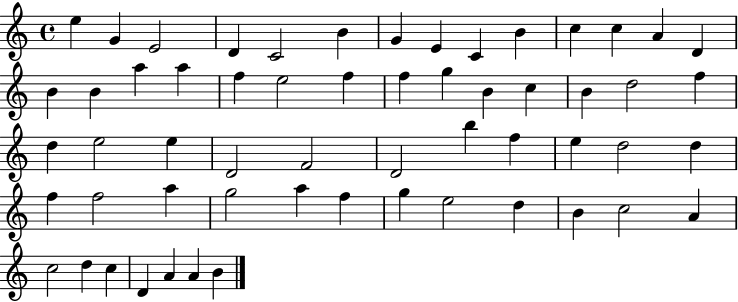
X:1
T:
M:C
L:1/8
K:C
e2 G2 E4 | D2 C4 B2 | G2 E2 C2 B2 | c2 c2 A2 D2 |
B2 B2 a2 a2 | f2 e4 f2 | f2 g2 B2 c2 | B2 d4 f2 |
d2 e4 e2 | D4 F4 | D4 b2 f2 | e2 d4 d2 |
f2 f4 a2 | g4 a2 f2 | g2 e4 d2 | B2 c4 A2 |
c4 d2 c2 | D2 A2 A2 B2 |]